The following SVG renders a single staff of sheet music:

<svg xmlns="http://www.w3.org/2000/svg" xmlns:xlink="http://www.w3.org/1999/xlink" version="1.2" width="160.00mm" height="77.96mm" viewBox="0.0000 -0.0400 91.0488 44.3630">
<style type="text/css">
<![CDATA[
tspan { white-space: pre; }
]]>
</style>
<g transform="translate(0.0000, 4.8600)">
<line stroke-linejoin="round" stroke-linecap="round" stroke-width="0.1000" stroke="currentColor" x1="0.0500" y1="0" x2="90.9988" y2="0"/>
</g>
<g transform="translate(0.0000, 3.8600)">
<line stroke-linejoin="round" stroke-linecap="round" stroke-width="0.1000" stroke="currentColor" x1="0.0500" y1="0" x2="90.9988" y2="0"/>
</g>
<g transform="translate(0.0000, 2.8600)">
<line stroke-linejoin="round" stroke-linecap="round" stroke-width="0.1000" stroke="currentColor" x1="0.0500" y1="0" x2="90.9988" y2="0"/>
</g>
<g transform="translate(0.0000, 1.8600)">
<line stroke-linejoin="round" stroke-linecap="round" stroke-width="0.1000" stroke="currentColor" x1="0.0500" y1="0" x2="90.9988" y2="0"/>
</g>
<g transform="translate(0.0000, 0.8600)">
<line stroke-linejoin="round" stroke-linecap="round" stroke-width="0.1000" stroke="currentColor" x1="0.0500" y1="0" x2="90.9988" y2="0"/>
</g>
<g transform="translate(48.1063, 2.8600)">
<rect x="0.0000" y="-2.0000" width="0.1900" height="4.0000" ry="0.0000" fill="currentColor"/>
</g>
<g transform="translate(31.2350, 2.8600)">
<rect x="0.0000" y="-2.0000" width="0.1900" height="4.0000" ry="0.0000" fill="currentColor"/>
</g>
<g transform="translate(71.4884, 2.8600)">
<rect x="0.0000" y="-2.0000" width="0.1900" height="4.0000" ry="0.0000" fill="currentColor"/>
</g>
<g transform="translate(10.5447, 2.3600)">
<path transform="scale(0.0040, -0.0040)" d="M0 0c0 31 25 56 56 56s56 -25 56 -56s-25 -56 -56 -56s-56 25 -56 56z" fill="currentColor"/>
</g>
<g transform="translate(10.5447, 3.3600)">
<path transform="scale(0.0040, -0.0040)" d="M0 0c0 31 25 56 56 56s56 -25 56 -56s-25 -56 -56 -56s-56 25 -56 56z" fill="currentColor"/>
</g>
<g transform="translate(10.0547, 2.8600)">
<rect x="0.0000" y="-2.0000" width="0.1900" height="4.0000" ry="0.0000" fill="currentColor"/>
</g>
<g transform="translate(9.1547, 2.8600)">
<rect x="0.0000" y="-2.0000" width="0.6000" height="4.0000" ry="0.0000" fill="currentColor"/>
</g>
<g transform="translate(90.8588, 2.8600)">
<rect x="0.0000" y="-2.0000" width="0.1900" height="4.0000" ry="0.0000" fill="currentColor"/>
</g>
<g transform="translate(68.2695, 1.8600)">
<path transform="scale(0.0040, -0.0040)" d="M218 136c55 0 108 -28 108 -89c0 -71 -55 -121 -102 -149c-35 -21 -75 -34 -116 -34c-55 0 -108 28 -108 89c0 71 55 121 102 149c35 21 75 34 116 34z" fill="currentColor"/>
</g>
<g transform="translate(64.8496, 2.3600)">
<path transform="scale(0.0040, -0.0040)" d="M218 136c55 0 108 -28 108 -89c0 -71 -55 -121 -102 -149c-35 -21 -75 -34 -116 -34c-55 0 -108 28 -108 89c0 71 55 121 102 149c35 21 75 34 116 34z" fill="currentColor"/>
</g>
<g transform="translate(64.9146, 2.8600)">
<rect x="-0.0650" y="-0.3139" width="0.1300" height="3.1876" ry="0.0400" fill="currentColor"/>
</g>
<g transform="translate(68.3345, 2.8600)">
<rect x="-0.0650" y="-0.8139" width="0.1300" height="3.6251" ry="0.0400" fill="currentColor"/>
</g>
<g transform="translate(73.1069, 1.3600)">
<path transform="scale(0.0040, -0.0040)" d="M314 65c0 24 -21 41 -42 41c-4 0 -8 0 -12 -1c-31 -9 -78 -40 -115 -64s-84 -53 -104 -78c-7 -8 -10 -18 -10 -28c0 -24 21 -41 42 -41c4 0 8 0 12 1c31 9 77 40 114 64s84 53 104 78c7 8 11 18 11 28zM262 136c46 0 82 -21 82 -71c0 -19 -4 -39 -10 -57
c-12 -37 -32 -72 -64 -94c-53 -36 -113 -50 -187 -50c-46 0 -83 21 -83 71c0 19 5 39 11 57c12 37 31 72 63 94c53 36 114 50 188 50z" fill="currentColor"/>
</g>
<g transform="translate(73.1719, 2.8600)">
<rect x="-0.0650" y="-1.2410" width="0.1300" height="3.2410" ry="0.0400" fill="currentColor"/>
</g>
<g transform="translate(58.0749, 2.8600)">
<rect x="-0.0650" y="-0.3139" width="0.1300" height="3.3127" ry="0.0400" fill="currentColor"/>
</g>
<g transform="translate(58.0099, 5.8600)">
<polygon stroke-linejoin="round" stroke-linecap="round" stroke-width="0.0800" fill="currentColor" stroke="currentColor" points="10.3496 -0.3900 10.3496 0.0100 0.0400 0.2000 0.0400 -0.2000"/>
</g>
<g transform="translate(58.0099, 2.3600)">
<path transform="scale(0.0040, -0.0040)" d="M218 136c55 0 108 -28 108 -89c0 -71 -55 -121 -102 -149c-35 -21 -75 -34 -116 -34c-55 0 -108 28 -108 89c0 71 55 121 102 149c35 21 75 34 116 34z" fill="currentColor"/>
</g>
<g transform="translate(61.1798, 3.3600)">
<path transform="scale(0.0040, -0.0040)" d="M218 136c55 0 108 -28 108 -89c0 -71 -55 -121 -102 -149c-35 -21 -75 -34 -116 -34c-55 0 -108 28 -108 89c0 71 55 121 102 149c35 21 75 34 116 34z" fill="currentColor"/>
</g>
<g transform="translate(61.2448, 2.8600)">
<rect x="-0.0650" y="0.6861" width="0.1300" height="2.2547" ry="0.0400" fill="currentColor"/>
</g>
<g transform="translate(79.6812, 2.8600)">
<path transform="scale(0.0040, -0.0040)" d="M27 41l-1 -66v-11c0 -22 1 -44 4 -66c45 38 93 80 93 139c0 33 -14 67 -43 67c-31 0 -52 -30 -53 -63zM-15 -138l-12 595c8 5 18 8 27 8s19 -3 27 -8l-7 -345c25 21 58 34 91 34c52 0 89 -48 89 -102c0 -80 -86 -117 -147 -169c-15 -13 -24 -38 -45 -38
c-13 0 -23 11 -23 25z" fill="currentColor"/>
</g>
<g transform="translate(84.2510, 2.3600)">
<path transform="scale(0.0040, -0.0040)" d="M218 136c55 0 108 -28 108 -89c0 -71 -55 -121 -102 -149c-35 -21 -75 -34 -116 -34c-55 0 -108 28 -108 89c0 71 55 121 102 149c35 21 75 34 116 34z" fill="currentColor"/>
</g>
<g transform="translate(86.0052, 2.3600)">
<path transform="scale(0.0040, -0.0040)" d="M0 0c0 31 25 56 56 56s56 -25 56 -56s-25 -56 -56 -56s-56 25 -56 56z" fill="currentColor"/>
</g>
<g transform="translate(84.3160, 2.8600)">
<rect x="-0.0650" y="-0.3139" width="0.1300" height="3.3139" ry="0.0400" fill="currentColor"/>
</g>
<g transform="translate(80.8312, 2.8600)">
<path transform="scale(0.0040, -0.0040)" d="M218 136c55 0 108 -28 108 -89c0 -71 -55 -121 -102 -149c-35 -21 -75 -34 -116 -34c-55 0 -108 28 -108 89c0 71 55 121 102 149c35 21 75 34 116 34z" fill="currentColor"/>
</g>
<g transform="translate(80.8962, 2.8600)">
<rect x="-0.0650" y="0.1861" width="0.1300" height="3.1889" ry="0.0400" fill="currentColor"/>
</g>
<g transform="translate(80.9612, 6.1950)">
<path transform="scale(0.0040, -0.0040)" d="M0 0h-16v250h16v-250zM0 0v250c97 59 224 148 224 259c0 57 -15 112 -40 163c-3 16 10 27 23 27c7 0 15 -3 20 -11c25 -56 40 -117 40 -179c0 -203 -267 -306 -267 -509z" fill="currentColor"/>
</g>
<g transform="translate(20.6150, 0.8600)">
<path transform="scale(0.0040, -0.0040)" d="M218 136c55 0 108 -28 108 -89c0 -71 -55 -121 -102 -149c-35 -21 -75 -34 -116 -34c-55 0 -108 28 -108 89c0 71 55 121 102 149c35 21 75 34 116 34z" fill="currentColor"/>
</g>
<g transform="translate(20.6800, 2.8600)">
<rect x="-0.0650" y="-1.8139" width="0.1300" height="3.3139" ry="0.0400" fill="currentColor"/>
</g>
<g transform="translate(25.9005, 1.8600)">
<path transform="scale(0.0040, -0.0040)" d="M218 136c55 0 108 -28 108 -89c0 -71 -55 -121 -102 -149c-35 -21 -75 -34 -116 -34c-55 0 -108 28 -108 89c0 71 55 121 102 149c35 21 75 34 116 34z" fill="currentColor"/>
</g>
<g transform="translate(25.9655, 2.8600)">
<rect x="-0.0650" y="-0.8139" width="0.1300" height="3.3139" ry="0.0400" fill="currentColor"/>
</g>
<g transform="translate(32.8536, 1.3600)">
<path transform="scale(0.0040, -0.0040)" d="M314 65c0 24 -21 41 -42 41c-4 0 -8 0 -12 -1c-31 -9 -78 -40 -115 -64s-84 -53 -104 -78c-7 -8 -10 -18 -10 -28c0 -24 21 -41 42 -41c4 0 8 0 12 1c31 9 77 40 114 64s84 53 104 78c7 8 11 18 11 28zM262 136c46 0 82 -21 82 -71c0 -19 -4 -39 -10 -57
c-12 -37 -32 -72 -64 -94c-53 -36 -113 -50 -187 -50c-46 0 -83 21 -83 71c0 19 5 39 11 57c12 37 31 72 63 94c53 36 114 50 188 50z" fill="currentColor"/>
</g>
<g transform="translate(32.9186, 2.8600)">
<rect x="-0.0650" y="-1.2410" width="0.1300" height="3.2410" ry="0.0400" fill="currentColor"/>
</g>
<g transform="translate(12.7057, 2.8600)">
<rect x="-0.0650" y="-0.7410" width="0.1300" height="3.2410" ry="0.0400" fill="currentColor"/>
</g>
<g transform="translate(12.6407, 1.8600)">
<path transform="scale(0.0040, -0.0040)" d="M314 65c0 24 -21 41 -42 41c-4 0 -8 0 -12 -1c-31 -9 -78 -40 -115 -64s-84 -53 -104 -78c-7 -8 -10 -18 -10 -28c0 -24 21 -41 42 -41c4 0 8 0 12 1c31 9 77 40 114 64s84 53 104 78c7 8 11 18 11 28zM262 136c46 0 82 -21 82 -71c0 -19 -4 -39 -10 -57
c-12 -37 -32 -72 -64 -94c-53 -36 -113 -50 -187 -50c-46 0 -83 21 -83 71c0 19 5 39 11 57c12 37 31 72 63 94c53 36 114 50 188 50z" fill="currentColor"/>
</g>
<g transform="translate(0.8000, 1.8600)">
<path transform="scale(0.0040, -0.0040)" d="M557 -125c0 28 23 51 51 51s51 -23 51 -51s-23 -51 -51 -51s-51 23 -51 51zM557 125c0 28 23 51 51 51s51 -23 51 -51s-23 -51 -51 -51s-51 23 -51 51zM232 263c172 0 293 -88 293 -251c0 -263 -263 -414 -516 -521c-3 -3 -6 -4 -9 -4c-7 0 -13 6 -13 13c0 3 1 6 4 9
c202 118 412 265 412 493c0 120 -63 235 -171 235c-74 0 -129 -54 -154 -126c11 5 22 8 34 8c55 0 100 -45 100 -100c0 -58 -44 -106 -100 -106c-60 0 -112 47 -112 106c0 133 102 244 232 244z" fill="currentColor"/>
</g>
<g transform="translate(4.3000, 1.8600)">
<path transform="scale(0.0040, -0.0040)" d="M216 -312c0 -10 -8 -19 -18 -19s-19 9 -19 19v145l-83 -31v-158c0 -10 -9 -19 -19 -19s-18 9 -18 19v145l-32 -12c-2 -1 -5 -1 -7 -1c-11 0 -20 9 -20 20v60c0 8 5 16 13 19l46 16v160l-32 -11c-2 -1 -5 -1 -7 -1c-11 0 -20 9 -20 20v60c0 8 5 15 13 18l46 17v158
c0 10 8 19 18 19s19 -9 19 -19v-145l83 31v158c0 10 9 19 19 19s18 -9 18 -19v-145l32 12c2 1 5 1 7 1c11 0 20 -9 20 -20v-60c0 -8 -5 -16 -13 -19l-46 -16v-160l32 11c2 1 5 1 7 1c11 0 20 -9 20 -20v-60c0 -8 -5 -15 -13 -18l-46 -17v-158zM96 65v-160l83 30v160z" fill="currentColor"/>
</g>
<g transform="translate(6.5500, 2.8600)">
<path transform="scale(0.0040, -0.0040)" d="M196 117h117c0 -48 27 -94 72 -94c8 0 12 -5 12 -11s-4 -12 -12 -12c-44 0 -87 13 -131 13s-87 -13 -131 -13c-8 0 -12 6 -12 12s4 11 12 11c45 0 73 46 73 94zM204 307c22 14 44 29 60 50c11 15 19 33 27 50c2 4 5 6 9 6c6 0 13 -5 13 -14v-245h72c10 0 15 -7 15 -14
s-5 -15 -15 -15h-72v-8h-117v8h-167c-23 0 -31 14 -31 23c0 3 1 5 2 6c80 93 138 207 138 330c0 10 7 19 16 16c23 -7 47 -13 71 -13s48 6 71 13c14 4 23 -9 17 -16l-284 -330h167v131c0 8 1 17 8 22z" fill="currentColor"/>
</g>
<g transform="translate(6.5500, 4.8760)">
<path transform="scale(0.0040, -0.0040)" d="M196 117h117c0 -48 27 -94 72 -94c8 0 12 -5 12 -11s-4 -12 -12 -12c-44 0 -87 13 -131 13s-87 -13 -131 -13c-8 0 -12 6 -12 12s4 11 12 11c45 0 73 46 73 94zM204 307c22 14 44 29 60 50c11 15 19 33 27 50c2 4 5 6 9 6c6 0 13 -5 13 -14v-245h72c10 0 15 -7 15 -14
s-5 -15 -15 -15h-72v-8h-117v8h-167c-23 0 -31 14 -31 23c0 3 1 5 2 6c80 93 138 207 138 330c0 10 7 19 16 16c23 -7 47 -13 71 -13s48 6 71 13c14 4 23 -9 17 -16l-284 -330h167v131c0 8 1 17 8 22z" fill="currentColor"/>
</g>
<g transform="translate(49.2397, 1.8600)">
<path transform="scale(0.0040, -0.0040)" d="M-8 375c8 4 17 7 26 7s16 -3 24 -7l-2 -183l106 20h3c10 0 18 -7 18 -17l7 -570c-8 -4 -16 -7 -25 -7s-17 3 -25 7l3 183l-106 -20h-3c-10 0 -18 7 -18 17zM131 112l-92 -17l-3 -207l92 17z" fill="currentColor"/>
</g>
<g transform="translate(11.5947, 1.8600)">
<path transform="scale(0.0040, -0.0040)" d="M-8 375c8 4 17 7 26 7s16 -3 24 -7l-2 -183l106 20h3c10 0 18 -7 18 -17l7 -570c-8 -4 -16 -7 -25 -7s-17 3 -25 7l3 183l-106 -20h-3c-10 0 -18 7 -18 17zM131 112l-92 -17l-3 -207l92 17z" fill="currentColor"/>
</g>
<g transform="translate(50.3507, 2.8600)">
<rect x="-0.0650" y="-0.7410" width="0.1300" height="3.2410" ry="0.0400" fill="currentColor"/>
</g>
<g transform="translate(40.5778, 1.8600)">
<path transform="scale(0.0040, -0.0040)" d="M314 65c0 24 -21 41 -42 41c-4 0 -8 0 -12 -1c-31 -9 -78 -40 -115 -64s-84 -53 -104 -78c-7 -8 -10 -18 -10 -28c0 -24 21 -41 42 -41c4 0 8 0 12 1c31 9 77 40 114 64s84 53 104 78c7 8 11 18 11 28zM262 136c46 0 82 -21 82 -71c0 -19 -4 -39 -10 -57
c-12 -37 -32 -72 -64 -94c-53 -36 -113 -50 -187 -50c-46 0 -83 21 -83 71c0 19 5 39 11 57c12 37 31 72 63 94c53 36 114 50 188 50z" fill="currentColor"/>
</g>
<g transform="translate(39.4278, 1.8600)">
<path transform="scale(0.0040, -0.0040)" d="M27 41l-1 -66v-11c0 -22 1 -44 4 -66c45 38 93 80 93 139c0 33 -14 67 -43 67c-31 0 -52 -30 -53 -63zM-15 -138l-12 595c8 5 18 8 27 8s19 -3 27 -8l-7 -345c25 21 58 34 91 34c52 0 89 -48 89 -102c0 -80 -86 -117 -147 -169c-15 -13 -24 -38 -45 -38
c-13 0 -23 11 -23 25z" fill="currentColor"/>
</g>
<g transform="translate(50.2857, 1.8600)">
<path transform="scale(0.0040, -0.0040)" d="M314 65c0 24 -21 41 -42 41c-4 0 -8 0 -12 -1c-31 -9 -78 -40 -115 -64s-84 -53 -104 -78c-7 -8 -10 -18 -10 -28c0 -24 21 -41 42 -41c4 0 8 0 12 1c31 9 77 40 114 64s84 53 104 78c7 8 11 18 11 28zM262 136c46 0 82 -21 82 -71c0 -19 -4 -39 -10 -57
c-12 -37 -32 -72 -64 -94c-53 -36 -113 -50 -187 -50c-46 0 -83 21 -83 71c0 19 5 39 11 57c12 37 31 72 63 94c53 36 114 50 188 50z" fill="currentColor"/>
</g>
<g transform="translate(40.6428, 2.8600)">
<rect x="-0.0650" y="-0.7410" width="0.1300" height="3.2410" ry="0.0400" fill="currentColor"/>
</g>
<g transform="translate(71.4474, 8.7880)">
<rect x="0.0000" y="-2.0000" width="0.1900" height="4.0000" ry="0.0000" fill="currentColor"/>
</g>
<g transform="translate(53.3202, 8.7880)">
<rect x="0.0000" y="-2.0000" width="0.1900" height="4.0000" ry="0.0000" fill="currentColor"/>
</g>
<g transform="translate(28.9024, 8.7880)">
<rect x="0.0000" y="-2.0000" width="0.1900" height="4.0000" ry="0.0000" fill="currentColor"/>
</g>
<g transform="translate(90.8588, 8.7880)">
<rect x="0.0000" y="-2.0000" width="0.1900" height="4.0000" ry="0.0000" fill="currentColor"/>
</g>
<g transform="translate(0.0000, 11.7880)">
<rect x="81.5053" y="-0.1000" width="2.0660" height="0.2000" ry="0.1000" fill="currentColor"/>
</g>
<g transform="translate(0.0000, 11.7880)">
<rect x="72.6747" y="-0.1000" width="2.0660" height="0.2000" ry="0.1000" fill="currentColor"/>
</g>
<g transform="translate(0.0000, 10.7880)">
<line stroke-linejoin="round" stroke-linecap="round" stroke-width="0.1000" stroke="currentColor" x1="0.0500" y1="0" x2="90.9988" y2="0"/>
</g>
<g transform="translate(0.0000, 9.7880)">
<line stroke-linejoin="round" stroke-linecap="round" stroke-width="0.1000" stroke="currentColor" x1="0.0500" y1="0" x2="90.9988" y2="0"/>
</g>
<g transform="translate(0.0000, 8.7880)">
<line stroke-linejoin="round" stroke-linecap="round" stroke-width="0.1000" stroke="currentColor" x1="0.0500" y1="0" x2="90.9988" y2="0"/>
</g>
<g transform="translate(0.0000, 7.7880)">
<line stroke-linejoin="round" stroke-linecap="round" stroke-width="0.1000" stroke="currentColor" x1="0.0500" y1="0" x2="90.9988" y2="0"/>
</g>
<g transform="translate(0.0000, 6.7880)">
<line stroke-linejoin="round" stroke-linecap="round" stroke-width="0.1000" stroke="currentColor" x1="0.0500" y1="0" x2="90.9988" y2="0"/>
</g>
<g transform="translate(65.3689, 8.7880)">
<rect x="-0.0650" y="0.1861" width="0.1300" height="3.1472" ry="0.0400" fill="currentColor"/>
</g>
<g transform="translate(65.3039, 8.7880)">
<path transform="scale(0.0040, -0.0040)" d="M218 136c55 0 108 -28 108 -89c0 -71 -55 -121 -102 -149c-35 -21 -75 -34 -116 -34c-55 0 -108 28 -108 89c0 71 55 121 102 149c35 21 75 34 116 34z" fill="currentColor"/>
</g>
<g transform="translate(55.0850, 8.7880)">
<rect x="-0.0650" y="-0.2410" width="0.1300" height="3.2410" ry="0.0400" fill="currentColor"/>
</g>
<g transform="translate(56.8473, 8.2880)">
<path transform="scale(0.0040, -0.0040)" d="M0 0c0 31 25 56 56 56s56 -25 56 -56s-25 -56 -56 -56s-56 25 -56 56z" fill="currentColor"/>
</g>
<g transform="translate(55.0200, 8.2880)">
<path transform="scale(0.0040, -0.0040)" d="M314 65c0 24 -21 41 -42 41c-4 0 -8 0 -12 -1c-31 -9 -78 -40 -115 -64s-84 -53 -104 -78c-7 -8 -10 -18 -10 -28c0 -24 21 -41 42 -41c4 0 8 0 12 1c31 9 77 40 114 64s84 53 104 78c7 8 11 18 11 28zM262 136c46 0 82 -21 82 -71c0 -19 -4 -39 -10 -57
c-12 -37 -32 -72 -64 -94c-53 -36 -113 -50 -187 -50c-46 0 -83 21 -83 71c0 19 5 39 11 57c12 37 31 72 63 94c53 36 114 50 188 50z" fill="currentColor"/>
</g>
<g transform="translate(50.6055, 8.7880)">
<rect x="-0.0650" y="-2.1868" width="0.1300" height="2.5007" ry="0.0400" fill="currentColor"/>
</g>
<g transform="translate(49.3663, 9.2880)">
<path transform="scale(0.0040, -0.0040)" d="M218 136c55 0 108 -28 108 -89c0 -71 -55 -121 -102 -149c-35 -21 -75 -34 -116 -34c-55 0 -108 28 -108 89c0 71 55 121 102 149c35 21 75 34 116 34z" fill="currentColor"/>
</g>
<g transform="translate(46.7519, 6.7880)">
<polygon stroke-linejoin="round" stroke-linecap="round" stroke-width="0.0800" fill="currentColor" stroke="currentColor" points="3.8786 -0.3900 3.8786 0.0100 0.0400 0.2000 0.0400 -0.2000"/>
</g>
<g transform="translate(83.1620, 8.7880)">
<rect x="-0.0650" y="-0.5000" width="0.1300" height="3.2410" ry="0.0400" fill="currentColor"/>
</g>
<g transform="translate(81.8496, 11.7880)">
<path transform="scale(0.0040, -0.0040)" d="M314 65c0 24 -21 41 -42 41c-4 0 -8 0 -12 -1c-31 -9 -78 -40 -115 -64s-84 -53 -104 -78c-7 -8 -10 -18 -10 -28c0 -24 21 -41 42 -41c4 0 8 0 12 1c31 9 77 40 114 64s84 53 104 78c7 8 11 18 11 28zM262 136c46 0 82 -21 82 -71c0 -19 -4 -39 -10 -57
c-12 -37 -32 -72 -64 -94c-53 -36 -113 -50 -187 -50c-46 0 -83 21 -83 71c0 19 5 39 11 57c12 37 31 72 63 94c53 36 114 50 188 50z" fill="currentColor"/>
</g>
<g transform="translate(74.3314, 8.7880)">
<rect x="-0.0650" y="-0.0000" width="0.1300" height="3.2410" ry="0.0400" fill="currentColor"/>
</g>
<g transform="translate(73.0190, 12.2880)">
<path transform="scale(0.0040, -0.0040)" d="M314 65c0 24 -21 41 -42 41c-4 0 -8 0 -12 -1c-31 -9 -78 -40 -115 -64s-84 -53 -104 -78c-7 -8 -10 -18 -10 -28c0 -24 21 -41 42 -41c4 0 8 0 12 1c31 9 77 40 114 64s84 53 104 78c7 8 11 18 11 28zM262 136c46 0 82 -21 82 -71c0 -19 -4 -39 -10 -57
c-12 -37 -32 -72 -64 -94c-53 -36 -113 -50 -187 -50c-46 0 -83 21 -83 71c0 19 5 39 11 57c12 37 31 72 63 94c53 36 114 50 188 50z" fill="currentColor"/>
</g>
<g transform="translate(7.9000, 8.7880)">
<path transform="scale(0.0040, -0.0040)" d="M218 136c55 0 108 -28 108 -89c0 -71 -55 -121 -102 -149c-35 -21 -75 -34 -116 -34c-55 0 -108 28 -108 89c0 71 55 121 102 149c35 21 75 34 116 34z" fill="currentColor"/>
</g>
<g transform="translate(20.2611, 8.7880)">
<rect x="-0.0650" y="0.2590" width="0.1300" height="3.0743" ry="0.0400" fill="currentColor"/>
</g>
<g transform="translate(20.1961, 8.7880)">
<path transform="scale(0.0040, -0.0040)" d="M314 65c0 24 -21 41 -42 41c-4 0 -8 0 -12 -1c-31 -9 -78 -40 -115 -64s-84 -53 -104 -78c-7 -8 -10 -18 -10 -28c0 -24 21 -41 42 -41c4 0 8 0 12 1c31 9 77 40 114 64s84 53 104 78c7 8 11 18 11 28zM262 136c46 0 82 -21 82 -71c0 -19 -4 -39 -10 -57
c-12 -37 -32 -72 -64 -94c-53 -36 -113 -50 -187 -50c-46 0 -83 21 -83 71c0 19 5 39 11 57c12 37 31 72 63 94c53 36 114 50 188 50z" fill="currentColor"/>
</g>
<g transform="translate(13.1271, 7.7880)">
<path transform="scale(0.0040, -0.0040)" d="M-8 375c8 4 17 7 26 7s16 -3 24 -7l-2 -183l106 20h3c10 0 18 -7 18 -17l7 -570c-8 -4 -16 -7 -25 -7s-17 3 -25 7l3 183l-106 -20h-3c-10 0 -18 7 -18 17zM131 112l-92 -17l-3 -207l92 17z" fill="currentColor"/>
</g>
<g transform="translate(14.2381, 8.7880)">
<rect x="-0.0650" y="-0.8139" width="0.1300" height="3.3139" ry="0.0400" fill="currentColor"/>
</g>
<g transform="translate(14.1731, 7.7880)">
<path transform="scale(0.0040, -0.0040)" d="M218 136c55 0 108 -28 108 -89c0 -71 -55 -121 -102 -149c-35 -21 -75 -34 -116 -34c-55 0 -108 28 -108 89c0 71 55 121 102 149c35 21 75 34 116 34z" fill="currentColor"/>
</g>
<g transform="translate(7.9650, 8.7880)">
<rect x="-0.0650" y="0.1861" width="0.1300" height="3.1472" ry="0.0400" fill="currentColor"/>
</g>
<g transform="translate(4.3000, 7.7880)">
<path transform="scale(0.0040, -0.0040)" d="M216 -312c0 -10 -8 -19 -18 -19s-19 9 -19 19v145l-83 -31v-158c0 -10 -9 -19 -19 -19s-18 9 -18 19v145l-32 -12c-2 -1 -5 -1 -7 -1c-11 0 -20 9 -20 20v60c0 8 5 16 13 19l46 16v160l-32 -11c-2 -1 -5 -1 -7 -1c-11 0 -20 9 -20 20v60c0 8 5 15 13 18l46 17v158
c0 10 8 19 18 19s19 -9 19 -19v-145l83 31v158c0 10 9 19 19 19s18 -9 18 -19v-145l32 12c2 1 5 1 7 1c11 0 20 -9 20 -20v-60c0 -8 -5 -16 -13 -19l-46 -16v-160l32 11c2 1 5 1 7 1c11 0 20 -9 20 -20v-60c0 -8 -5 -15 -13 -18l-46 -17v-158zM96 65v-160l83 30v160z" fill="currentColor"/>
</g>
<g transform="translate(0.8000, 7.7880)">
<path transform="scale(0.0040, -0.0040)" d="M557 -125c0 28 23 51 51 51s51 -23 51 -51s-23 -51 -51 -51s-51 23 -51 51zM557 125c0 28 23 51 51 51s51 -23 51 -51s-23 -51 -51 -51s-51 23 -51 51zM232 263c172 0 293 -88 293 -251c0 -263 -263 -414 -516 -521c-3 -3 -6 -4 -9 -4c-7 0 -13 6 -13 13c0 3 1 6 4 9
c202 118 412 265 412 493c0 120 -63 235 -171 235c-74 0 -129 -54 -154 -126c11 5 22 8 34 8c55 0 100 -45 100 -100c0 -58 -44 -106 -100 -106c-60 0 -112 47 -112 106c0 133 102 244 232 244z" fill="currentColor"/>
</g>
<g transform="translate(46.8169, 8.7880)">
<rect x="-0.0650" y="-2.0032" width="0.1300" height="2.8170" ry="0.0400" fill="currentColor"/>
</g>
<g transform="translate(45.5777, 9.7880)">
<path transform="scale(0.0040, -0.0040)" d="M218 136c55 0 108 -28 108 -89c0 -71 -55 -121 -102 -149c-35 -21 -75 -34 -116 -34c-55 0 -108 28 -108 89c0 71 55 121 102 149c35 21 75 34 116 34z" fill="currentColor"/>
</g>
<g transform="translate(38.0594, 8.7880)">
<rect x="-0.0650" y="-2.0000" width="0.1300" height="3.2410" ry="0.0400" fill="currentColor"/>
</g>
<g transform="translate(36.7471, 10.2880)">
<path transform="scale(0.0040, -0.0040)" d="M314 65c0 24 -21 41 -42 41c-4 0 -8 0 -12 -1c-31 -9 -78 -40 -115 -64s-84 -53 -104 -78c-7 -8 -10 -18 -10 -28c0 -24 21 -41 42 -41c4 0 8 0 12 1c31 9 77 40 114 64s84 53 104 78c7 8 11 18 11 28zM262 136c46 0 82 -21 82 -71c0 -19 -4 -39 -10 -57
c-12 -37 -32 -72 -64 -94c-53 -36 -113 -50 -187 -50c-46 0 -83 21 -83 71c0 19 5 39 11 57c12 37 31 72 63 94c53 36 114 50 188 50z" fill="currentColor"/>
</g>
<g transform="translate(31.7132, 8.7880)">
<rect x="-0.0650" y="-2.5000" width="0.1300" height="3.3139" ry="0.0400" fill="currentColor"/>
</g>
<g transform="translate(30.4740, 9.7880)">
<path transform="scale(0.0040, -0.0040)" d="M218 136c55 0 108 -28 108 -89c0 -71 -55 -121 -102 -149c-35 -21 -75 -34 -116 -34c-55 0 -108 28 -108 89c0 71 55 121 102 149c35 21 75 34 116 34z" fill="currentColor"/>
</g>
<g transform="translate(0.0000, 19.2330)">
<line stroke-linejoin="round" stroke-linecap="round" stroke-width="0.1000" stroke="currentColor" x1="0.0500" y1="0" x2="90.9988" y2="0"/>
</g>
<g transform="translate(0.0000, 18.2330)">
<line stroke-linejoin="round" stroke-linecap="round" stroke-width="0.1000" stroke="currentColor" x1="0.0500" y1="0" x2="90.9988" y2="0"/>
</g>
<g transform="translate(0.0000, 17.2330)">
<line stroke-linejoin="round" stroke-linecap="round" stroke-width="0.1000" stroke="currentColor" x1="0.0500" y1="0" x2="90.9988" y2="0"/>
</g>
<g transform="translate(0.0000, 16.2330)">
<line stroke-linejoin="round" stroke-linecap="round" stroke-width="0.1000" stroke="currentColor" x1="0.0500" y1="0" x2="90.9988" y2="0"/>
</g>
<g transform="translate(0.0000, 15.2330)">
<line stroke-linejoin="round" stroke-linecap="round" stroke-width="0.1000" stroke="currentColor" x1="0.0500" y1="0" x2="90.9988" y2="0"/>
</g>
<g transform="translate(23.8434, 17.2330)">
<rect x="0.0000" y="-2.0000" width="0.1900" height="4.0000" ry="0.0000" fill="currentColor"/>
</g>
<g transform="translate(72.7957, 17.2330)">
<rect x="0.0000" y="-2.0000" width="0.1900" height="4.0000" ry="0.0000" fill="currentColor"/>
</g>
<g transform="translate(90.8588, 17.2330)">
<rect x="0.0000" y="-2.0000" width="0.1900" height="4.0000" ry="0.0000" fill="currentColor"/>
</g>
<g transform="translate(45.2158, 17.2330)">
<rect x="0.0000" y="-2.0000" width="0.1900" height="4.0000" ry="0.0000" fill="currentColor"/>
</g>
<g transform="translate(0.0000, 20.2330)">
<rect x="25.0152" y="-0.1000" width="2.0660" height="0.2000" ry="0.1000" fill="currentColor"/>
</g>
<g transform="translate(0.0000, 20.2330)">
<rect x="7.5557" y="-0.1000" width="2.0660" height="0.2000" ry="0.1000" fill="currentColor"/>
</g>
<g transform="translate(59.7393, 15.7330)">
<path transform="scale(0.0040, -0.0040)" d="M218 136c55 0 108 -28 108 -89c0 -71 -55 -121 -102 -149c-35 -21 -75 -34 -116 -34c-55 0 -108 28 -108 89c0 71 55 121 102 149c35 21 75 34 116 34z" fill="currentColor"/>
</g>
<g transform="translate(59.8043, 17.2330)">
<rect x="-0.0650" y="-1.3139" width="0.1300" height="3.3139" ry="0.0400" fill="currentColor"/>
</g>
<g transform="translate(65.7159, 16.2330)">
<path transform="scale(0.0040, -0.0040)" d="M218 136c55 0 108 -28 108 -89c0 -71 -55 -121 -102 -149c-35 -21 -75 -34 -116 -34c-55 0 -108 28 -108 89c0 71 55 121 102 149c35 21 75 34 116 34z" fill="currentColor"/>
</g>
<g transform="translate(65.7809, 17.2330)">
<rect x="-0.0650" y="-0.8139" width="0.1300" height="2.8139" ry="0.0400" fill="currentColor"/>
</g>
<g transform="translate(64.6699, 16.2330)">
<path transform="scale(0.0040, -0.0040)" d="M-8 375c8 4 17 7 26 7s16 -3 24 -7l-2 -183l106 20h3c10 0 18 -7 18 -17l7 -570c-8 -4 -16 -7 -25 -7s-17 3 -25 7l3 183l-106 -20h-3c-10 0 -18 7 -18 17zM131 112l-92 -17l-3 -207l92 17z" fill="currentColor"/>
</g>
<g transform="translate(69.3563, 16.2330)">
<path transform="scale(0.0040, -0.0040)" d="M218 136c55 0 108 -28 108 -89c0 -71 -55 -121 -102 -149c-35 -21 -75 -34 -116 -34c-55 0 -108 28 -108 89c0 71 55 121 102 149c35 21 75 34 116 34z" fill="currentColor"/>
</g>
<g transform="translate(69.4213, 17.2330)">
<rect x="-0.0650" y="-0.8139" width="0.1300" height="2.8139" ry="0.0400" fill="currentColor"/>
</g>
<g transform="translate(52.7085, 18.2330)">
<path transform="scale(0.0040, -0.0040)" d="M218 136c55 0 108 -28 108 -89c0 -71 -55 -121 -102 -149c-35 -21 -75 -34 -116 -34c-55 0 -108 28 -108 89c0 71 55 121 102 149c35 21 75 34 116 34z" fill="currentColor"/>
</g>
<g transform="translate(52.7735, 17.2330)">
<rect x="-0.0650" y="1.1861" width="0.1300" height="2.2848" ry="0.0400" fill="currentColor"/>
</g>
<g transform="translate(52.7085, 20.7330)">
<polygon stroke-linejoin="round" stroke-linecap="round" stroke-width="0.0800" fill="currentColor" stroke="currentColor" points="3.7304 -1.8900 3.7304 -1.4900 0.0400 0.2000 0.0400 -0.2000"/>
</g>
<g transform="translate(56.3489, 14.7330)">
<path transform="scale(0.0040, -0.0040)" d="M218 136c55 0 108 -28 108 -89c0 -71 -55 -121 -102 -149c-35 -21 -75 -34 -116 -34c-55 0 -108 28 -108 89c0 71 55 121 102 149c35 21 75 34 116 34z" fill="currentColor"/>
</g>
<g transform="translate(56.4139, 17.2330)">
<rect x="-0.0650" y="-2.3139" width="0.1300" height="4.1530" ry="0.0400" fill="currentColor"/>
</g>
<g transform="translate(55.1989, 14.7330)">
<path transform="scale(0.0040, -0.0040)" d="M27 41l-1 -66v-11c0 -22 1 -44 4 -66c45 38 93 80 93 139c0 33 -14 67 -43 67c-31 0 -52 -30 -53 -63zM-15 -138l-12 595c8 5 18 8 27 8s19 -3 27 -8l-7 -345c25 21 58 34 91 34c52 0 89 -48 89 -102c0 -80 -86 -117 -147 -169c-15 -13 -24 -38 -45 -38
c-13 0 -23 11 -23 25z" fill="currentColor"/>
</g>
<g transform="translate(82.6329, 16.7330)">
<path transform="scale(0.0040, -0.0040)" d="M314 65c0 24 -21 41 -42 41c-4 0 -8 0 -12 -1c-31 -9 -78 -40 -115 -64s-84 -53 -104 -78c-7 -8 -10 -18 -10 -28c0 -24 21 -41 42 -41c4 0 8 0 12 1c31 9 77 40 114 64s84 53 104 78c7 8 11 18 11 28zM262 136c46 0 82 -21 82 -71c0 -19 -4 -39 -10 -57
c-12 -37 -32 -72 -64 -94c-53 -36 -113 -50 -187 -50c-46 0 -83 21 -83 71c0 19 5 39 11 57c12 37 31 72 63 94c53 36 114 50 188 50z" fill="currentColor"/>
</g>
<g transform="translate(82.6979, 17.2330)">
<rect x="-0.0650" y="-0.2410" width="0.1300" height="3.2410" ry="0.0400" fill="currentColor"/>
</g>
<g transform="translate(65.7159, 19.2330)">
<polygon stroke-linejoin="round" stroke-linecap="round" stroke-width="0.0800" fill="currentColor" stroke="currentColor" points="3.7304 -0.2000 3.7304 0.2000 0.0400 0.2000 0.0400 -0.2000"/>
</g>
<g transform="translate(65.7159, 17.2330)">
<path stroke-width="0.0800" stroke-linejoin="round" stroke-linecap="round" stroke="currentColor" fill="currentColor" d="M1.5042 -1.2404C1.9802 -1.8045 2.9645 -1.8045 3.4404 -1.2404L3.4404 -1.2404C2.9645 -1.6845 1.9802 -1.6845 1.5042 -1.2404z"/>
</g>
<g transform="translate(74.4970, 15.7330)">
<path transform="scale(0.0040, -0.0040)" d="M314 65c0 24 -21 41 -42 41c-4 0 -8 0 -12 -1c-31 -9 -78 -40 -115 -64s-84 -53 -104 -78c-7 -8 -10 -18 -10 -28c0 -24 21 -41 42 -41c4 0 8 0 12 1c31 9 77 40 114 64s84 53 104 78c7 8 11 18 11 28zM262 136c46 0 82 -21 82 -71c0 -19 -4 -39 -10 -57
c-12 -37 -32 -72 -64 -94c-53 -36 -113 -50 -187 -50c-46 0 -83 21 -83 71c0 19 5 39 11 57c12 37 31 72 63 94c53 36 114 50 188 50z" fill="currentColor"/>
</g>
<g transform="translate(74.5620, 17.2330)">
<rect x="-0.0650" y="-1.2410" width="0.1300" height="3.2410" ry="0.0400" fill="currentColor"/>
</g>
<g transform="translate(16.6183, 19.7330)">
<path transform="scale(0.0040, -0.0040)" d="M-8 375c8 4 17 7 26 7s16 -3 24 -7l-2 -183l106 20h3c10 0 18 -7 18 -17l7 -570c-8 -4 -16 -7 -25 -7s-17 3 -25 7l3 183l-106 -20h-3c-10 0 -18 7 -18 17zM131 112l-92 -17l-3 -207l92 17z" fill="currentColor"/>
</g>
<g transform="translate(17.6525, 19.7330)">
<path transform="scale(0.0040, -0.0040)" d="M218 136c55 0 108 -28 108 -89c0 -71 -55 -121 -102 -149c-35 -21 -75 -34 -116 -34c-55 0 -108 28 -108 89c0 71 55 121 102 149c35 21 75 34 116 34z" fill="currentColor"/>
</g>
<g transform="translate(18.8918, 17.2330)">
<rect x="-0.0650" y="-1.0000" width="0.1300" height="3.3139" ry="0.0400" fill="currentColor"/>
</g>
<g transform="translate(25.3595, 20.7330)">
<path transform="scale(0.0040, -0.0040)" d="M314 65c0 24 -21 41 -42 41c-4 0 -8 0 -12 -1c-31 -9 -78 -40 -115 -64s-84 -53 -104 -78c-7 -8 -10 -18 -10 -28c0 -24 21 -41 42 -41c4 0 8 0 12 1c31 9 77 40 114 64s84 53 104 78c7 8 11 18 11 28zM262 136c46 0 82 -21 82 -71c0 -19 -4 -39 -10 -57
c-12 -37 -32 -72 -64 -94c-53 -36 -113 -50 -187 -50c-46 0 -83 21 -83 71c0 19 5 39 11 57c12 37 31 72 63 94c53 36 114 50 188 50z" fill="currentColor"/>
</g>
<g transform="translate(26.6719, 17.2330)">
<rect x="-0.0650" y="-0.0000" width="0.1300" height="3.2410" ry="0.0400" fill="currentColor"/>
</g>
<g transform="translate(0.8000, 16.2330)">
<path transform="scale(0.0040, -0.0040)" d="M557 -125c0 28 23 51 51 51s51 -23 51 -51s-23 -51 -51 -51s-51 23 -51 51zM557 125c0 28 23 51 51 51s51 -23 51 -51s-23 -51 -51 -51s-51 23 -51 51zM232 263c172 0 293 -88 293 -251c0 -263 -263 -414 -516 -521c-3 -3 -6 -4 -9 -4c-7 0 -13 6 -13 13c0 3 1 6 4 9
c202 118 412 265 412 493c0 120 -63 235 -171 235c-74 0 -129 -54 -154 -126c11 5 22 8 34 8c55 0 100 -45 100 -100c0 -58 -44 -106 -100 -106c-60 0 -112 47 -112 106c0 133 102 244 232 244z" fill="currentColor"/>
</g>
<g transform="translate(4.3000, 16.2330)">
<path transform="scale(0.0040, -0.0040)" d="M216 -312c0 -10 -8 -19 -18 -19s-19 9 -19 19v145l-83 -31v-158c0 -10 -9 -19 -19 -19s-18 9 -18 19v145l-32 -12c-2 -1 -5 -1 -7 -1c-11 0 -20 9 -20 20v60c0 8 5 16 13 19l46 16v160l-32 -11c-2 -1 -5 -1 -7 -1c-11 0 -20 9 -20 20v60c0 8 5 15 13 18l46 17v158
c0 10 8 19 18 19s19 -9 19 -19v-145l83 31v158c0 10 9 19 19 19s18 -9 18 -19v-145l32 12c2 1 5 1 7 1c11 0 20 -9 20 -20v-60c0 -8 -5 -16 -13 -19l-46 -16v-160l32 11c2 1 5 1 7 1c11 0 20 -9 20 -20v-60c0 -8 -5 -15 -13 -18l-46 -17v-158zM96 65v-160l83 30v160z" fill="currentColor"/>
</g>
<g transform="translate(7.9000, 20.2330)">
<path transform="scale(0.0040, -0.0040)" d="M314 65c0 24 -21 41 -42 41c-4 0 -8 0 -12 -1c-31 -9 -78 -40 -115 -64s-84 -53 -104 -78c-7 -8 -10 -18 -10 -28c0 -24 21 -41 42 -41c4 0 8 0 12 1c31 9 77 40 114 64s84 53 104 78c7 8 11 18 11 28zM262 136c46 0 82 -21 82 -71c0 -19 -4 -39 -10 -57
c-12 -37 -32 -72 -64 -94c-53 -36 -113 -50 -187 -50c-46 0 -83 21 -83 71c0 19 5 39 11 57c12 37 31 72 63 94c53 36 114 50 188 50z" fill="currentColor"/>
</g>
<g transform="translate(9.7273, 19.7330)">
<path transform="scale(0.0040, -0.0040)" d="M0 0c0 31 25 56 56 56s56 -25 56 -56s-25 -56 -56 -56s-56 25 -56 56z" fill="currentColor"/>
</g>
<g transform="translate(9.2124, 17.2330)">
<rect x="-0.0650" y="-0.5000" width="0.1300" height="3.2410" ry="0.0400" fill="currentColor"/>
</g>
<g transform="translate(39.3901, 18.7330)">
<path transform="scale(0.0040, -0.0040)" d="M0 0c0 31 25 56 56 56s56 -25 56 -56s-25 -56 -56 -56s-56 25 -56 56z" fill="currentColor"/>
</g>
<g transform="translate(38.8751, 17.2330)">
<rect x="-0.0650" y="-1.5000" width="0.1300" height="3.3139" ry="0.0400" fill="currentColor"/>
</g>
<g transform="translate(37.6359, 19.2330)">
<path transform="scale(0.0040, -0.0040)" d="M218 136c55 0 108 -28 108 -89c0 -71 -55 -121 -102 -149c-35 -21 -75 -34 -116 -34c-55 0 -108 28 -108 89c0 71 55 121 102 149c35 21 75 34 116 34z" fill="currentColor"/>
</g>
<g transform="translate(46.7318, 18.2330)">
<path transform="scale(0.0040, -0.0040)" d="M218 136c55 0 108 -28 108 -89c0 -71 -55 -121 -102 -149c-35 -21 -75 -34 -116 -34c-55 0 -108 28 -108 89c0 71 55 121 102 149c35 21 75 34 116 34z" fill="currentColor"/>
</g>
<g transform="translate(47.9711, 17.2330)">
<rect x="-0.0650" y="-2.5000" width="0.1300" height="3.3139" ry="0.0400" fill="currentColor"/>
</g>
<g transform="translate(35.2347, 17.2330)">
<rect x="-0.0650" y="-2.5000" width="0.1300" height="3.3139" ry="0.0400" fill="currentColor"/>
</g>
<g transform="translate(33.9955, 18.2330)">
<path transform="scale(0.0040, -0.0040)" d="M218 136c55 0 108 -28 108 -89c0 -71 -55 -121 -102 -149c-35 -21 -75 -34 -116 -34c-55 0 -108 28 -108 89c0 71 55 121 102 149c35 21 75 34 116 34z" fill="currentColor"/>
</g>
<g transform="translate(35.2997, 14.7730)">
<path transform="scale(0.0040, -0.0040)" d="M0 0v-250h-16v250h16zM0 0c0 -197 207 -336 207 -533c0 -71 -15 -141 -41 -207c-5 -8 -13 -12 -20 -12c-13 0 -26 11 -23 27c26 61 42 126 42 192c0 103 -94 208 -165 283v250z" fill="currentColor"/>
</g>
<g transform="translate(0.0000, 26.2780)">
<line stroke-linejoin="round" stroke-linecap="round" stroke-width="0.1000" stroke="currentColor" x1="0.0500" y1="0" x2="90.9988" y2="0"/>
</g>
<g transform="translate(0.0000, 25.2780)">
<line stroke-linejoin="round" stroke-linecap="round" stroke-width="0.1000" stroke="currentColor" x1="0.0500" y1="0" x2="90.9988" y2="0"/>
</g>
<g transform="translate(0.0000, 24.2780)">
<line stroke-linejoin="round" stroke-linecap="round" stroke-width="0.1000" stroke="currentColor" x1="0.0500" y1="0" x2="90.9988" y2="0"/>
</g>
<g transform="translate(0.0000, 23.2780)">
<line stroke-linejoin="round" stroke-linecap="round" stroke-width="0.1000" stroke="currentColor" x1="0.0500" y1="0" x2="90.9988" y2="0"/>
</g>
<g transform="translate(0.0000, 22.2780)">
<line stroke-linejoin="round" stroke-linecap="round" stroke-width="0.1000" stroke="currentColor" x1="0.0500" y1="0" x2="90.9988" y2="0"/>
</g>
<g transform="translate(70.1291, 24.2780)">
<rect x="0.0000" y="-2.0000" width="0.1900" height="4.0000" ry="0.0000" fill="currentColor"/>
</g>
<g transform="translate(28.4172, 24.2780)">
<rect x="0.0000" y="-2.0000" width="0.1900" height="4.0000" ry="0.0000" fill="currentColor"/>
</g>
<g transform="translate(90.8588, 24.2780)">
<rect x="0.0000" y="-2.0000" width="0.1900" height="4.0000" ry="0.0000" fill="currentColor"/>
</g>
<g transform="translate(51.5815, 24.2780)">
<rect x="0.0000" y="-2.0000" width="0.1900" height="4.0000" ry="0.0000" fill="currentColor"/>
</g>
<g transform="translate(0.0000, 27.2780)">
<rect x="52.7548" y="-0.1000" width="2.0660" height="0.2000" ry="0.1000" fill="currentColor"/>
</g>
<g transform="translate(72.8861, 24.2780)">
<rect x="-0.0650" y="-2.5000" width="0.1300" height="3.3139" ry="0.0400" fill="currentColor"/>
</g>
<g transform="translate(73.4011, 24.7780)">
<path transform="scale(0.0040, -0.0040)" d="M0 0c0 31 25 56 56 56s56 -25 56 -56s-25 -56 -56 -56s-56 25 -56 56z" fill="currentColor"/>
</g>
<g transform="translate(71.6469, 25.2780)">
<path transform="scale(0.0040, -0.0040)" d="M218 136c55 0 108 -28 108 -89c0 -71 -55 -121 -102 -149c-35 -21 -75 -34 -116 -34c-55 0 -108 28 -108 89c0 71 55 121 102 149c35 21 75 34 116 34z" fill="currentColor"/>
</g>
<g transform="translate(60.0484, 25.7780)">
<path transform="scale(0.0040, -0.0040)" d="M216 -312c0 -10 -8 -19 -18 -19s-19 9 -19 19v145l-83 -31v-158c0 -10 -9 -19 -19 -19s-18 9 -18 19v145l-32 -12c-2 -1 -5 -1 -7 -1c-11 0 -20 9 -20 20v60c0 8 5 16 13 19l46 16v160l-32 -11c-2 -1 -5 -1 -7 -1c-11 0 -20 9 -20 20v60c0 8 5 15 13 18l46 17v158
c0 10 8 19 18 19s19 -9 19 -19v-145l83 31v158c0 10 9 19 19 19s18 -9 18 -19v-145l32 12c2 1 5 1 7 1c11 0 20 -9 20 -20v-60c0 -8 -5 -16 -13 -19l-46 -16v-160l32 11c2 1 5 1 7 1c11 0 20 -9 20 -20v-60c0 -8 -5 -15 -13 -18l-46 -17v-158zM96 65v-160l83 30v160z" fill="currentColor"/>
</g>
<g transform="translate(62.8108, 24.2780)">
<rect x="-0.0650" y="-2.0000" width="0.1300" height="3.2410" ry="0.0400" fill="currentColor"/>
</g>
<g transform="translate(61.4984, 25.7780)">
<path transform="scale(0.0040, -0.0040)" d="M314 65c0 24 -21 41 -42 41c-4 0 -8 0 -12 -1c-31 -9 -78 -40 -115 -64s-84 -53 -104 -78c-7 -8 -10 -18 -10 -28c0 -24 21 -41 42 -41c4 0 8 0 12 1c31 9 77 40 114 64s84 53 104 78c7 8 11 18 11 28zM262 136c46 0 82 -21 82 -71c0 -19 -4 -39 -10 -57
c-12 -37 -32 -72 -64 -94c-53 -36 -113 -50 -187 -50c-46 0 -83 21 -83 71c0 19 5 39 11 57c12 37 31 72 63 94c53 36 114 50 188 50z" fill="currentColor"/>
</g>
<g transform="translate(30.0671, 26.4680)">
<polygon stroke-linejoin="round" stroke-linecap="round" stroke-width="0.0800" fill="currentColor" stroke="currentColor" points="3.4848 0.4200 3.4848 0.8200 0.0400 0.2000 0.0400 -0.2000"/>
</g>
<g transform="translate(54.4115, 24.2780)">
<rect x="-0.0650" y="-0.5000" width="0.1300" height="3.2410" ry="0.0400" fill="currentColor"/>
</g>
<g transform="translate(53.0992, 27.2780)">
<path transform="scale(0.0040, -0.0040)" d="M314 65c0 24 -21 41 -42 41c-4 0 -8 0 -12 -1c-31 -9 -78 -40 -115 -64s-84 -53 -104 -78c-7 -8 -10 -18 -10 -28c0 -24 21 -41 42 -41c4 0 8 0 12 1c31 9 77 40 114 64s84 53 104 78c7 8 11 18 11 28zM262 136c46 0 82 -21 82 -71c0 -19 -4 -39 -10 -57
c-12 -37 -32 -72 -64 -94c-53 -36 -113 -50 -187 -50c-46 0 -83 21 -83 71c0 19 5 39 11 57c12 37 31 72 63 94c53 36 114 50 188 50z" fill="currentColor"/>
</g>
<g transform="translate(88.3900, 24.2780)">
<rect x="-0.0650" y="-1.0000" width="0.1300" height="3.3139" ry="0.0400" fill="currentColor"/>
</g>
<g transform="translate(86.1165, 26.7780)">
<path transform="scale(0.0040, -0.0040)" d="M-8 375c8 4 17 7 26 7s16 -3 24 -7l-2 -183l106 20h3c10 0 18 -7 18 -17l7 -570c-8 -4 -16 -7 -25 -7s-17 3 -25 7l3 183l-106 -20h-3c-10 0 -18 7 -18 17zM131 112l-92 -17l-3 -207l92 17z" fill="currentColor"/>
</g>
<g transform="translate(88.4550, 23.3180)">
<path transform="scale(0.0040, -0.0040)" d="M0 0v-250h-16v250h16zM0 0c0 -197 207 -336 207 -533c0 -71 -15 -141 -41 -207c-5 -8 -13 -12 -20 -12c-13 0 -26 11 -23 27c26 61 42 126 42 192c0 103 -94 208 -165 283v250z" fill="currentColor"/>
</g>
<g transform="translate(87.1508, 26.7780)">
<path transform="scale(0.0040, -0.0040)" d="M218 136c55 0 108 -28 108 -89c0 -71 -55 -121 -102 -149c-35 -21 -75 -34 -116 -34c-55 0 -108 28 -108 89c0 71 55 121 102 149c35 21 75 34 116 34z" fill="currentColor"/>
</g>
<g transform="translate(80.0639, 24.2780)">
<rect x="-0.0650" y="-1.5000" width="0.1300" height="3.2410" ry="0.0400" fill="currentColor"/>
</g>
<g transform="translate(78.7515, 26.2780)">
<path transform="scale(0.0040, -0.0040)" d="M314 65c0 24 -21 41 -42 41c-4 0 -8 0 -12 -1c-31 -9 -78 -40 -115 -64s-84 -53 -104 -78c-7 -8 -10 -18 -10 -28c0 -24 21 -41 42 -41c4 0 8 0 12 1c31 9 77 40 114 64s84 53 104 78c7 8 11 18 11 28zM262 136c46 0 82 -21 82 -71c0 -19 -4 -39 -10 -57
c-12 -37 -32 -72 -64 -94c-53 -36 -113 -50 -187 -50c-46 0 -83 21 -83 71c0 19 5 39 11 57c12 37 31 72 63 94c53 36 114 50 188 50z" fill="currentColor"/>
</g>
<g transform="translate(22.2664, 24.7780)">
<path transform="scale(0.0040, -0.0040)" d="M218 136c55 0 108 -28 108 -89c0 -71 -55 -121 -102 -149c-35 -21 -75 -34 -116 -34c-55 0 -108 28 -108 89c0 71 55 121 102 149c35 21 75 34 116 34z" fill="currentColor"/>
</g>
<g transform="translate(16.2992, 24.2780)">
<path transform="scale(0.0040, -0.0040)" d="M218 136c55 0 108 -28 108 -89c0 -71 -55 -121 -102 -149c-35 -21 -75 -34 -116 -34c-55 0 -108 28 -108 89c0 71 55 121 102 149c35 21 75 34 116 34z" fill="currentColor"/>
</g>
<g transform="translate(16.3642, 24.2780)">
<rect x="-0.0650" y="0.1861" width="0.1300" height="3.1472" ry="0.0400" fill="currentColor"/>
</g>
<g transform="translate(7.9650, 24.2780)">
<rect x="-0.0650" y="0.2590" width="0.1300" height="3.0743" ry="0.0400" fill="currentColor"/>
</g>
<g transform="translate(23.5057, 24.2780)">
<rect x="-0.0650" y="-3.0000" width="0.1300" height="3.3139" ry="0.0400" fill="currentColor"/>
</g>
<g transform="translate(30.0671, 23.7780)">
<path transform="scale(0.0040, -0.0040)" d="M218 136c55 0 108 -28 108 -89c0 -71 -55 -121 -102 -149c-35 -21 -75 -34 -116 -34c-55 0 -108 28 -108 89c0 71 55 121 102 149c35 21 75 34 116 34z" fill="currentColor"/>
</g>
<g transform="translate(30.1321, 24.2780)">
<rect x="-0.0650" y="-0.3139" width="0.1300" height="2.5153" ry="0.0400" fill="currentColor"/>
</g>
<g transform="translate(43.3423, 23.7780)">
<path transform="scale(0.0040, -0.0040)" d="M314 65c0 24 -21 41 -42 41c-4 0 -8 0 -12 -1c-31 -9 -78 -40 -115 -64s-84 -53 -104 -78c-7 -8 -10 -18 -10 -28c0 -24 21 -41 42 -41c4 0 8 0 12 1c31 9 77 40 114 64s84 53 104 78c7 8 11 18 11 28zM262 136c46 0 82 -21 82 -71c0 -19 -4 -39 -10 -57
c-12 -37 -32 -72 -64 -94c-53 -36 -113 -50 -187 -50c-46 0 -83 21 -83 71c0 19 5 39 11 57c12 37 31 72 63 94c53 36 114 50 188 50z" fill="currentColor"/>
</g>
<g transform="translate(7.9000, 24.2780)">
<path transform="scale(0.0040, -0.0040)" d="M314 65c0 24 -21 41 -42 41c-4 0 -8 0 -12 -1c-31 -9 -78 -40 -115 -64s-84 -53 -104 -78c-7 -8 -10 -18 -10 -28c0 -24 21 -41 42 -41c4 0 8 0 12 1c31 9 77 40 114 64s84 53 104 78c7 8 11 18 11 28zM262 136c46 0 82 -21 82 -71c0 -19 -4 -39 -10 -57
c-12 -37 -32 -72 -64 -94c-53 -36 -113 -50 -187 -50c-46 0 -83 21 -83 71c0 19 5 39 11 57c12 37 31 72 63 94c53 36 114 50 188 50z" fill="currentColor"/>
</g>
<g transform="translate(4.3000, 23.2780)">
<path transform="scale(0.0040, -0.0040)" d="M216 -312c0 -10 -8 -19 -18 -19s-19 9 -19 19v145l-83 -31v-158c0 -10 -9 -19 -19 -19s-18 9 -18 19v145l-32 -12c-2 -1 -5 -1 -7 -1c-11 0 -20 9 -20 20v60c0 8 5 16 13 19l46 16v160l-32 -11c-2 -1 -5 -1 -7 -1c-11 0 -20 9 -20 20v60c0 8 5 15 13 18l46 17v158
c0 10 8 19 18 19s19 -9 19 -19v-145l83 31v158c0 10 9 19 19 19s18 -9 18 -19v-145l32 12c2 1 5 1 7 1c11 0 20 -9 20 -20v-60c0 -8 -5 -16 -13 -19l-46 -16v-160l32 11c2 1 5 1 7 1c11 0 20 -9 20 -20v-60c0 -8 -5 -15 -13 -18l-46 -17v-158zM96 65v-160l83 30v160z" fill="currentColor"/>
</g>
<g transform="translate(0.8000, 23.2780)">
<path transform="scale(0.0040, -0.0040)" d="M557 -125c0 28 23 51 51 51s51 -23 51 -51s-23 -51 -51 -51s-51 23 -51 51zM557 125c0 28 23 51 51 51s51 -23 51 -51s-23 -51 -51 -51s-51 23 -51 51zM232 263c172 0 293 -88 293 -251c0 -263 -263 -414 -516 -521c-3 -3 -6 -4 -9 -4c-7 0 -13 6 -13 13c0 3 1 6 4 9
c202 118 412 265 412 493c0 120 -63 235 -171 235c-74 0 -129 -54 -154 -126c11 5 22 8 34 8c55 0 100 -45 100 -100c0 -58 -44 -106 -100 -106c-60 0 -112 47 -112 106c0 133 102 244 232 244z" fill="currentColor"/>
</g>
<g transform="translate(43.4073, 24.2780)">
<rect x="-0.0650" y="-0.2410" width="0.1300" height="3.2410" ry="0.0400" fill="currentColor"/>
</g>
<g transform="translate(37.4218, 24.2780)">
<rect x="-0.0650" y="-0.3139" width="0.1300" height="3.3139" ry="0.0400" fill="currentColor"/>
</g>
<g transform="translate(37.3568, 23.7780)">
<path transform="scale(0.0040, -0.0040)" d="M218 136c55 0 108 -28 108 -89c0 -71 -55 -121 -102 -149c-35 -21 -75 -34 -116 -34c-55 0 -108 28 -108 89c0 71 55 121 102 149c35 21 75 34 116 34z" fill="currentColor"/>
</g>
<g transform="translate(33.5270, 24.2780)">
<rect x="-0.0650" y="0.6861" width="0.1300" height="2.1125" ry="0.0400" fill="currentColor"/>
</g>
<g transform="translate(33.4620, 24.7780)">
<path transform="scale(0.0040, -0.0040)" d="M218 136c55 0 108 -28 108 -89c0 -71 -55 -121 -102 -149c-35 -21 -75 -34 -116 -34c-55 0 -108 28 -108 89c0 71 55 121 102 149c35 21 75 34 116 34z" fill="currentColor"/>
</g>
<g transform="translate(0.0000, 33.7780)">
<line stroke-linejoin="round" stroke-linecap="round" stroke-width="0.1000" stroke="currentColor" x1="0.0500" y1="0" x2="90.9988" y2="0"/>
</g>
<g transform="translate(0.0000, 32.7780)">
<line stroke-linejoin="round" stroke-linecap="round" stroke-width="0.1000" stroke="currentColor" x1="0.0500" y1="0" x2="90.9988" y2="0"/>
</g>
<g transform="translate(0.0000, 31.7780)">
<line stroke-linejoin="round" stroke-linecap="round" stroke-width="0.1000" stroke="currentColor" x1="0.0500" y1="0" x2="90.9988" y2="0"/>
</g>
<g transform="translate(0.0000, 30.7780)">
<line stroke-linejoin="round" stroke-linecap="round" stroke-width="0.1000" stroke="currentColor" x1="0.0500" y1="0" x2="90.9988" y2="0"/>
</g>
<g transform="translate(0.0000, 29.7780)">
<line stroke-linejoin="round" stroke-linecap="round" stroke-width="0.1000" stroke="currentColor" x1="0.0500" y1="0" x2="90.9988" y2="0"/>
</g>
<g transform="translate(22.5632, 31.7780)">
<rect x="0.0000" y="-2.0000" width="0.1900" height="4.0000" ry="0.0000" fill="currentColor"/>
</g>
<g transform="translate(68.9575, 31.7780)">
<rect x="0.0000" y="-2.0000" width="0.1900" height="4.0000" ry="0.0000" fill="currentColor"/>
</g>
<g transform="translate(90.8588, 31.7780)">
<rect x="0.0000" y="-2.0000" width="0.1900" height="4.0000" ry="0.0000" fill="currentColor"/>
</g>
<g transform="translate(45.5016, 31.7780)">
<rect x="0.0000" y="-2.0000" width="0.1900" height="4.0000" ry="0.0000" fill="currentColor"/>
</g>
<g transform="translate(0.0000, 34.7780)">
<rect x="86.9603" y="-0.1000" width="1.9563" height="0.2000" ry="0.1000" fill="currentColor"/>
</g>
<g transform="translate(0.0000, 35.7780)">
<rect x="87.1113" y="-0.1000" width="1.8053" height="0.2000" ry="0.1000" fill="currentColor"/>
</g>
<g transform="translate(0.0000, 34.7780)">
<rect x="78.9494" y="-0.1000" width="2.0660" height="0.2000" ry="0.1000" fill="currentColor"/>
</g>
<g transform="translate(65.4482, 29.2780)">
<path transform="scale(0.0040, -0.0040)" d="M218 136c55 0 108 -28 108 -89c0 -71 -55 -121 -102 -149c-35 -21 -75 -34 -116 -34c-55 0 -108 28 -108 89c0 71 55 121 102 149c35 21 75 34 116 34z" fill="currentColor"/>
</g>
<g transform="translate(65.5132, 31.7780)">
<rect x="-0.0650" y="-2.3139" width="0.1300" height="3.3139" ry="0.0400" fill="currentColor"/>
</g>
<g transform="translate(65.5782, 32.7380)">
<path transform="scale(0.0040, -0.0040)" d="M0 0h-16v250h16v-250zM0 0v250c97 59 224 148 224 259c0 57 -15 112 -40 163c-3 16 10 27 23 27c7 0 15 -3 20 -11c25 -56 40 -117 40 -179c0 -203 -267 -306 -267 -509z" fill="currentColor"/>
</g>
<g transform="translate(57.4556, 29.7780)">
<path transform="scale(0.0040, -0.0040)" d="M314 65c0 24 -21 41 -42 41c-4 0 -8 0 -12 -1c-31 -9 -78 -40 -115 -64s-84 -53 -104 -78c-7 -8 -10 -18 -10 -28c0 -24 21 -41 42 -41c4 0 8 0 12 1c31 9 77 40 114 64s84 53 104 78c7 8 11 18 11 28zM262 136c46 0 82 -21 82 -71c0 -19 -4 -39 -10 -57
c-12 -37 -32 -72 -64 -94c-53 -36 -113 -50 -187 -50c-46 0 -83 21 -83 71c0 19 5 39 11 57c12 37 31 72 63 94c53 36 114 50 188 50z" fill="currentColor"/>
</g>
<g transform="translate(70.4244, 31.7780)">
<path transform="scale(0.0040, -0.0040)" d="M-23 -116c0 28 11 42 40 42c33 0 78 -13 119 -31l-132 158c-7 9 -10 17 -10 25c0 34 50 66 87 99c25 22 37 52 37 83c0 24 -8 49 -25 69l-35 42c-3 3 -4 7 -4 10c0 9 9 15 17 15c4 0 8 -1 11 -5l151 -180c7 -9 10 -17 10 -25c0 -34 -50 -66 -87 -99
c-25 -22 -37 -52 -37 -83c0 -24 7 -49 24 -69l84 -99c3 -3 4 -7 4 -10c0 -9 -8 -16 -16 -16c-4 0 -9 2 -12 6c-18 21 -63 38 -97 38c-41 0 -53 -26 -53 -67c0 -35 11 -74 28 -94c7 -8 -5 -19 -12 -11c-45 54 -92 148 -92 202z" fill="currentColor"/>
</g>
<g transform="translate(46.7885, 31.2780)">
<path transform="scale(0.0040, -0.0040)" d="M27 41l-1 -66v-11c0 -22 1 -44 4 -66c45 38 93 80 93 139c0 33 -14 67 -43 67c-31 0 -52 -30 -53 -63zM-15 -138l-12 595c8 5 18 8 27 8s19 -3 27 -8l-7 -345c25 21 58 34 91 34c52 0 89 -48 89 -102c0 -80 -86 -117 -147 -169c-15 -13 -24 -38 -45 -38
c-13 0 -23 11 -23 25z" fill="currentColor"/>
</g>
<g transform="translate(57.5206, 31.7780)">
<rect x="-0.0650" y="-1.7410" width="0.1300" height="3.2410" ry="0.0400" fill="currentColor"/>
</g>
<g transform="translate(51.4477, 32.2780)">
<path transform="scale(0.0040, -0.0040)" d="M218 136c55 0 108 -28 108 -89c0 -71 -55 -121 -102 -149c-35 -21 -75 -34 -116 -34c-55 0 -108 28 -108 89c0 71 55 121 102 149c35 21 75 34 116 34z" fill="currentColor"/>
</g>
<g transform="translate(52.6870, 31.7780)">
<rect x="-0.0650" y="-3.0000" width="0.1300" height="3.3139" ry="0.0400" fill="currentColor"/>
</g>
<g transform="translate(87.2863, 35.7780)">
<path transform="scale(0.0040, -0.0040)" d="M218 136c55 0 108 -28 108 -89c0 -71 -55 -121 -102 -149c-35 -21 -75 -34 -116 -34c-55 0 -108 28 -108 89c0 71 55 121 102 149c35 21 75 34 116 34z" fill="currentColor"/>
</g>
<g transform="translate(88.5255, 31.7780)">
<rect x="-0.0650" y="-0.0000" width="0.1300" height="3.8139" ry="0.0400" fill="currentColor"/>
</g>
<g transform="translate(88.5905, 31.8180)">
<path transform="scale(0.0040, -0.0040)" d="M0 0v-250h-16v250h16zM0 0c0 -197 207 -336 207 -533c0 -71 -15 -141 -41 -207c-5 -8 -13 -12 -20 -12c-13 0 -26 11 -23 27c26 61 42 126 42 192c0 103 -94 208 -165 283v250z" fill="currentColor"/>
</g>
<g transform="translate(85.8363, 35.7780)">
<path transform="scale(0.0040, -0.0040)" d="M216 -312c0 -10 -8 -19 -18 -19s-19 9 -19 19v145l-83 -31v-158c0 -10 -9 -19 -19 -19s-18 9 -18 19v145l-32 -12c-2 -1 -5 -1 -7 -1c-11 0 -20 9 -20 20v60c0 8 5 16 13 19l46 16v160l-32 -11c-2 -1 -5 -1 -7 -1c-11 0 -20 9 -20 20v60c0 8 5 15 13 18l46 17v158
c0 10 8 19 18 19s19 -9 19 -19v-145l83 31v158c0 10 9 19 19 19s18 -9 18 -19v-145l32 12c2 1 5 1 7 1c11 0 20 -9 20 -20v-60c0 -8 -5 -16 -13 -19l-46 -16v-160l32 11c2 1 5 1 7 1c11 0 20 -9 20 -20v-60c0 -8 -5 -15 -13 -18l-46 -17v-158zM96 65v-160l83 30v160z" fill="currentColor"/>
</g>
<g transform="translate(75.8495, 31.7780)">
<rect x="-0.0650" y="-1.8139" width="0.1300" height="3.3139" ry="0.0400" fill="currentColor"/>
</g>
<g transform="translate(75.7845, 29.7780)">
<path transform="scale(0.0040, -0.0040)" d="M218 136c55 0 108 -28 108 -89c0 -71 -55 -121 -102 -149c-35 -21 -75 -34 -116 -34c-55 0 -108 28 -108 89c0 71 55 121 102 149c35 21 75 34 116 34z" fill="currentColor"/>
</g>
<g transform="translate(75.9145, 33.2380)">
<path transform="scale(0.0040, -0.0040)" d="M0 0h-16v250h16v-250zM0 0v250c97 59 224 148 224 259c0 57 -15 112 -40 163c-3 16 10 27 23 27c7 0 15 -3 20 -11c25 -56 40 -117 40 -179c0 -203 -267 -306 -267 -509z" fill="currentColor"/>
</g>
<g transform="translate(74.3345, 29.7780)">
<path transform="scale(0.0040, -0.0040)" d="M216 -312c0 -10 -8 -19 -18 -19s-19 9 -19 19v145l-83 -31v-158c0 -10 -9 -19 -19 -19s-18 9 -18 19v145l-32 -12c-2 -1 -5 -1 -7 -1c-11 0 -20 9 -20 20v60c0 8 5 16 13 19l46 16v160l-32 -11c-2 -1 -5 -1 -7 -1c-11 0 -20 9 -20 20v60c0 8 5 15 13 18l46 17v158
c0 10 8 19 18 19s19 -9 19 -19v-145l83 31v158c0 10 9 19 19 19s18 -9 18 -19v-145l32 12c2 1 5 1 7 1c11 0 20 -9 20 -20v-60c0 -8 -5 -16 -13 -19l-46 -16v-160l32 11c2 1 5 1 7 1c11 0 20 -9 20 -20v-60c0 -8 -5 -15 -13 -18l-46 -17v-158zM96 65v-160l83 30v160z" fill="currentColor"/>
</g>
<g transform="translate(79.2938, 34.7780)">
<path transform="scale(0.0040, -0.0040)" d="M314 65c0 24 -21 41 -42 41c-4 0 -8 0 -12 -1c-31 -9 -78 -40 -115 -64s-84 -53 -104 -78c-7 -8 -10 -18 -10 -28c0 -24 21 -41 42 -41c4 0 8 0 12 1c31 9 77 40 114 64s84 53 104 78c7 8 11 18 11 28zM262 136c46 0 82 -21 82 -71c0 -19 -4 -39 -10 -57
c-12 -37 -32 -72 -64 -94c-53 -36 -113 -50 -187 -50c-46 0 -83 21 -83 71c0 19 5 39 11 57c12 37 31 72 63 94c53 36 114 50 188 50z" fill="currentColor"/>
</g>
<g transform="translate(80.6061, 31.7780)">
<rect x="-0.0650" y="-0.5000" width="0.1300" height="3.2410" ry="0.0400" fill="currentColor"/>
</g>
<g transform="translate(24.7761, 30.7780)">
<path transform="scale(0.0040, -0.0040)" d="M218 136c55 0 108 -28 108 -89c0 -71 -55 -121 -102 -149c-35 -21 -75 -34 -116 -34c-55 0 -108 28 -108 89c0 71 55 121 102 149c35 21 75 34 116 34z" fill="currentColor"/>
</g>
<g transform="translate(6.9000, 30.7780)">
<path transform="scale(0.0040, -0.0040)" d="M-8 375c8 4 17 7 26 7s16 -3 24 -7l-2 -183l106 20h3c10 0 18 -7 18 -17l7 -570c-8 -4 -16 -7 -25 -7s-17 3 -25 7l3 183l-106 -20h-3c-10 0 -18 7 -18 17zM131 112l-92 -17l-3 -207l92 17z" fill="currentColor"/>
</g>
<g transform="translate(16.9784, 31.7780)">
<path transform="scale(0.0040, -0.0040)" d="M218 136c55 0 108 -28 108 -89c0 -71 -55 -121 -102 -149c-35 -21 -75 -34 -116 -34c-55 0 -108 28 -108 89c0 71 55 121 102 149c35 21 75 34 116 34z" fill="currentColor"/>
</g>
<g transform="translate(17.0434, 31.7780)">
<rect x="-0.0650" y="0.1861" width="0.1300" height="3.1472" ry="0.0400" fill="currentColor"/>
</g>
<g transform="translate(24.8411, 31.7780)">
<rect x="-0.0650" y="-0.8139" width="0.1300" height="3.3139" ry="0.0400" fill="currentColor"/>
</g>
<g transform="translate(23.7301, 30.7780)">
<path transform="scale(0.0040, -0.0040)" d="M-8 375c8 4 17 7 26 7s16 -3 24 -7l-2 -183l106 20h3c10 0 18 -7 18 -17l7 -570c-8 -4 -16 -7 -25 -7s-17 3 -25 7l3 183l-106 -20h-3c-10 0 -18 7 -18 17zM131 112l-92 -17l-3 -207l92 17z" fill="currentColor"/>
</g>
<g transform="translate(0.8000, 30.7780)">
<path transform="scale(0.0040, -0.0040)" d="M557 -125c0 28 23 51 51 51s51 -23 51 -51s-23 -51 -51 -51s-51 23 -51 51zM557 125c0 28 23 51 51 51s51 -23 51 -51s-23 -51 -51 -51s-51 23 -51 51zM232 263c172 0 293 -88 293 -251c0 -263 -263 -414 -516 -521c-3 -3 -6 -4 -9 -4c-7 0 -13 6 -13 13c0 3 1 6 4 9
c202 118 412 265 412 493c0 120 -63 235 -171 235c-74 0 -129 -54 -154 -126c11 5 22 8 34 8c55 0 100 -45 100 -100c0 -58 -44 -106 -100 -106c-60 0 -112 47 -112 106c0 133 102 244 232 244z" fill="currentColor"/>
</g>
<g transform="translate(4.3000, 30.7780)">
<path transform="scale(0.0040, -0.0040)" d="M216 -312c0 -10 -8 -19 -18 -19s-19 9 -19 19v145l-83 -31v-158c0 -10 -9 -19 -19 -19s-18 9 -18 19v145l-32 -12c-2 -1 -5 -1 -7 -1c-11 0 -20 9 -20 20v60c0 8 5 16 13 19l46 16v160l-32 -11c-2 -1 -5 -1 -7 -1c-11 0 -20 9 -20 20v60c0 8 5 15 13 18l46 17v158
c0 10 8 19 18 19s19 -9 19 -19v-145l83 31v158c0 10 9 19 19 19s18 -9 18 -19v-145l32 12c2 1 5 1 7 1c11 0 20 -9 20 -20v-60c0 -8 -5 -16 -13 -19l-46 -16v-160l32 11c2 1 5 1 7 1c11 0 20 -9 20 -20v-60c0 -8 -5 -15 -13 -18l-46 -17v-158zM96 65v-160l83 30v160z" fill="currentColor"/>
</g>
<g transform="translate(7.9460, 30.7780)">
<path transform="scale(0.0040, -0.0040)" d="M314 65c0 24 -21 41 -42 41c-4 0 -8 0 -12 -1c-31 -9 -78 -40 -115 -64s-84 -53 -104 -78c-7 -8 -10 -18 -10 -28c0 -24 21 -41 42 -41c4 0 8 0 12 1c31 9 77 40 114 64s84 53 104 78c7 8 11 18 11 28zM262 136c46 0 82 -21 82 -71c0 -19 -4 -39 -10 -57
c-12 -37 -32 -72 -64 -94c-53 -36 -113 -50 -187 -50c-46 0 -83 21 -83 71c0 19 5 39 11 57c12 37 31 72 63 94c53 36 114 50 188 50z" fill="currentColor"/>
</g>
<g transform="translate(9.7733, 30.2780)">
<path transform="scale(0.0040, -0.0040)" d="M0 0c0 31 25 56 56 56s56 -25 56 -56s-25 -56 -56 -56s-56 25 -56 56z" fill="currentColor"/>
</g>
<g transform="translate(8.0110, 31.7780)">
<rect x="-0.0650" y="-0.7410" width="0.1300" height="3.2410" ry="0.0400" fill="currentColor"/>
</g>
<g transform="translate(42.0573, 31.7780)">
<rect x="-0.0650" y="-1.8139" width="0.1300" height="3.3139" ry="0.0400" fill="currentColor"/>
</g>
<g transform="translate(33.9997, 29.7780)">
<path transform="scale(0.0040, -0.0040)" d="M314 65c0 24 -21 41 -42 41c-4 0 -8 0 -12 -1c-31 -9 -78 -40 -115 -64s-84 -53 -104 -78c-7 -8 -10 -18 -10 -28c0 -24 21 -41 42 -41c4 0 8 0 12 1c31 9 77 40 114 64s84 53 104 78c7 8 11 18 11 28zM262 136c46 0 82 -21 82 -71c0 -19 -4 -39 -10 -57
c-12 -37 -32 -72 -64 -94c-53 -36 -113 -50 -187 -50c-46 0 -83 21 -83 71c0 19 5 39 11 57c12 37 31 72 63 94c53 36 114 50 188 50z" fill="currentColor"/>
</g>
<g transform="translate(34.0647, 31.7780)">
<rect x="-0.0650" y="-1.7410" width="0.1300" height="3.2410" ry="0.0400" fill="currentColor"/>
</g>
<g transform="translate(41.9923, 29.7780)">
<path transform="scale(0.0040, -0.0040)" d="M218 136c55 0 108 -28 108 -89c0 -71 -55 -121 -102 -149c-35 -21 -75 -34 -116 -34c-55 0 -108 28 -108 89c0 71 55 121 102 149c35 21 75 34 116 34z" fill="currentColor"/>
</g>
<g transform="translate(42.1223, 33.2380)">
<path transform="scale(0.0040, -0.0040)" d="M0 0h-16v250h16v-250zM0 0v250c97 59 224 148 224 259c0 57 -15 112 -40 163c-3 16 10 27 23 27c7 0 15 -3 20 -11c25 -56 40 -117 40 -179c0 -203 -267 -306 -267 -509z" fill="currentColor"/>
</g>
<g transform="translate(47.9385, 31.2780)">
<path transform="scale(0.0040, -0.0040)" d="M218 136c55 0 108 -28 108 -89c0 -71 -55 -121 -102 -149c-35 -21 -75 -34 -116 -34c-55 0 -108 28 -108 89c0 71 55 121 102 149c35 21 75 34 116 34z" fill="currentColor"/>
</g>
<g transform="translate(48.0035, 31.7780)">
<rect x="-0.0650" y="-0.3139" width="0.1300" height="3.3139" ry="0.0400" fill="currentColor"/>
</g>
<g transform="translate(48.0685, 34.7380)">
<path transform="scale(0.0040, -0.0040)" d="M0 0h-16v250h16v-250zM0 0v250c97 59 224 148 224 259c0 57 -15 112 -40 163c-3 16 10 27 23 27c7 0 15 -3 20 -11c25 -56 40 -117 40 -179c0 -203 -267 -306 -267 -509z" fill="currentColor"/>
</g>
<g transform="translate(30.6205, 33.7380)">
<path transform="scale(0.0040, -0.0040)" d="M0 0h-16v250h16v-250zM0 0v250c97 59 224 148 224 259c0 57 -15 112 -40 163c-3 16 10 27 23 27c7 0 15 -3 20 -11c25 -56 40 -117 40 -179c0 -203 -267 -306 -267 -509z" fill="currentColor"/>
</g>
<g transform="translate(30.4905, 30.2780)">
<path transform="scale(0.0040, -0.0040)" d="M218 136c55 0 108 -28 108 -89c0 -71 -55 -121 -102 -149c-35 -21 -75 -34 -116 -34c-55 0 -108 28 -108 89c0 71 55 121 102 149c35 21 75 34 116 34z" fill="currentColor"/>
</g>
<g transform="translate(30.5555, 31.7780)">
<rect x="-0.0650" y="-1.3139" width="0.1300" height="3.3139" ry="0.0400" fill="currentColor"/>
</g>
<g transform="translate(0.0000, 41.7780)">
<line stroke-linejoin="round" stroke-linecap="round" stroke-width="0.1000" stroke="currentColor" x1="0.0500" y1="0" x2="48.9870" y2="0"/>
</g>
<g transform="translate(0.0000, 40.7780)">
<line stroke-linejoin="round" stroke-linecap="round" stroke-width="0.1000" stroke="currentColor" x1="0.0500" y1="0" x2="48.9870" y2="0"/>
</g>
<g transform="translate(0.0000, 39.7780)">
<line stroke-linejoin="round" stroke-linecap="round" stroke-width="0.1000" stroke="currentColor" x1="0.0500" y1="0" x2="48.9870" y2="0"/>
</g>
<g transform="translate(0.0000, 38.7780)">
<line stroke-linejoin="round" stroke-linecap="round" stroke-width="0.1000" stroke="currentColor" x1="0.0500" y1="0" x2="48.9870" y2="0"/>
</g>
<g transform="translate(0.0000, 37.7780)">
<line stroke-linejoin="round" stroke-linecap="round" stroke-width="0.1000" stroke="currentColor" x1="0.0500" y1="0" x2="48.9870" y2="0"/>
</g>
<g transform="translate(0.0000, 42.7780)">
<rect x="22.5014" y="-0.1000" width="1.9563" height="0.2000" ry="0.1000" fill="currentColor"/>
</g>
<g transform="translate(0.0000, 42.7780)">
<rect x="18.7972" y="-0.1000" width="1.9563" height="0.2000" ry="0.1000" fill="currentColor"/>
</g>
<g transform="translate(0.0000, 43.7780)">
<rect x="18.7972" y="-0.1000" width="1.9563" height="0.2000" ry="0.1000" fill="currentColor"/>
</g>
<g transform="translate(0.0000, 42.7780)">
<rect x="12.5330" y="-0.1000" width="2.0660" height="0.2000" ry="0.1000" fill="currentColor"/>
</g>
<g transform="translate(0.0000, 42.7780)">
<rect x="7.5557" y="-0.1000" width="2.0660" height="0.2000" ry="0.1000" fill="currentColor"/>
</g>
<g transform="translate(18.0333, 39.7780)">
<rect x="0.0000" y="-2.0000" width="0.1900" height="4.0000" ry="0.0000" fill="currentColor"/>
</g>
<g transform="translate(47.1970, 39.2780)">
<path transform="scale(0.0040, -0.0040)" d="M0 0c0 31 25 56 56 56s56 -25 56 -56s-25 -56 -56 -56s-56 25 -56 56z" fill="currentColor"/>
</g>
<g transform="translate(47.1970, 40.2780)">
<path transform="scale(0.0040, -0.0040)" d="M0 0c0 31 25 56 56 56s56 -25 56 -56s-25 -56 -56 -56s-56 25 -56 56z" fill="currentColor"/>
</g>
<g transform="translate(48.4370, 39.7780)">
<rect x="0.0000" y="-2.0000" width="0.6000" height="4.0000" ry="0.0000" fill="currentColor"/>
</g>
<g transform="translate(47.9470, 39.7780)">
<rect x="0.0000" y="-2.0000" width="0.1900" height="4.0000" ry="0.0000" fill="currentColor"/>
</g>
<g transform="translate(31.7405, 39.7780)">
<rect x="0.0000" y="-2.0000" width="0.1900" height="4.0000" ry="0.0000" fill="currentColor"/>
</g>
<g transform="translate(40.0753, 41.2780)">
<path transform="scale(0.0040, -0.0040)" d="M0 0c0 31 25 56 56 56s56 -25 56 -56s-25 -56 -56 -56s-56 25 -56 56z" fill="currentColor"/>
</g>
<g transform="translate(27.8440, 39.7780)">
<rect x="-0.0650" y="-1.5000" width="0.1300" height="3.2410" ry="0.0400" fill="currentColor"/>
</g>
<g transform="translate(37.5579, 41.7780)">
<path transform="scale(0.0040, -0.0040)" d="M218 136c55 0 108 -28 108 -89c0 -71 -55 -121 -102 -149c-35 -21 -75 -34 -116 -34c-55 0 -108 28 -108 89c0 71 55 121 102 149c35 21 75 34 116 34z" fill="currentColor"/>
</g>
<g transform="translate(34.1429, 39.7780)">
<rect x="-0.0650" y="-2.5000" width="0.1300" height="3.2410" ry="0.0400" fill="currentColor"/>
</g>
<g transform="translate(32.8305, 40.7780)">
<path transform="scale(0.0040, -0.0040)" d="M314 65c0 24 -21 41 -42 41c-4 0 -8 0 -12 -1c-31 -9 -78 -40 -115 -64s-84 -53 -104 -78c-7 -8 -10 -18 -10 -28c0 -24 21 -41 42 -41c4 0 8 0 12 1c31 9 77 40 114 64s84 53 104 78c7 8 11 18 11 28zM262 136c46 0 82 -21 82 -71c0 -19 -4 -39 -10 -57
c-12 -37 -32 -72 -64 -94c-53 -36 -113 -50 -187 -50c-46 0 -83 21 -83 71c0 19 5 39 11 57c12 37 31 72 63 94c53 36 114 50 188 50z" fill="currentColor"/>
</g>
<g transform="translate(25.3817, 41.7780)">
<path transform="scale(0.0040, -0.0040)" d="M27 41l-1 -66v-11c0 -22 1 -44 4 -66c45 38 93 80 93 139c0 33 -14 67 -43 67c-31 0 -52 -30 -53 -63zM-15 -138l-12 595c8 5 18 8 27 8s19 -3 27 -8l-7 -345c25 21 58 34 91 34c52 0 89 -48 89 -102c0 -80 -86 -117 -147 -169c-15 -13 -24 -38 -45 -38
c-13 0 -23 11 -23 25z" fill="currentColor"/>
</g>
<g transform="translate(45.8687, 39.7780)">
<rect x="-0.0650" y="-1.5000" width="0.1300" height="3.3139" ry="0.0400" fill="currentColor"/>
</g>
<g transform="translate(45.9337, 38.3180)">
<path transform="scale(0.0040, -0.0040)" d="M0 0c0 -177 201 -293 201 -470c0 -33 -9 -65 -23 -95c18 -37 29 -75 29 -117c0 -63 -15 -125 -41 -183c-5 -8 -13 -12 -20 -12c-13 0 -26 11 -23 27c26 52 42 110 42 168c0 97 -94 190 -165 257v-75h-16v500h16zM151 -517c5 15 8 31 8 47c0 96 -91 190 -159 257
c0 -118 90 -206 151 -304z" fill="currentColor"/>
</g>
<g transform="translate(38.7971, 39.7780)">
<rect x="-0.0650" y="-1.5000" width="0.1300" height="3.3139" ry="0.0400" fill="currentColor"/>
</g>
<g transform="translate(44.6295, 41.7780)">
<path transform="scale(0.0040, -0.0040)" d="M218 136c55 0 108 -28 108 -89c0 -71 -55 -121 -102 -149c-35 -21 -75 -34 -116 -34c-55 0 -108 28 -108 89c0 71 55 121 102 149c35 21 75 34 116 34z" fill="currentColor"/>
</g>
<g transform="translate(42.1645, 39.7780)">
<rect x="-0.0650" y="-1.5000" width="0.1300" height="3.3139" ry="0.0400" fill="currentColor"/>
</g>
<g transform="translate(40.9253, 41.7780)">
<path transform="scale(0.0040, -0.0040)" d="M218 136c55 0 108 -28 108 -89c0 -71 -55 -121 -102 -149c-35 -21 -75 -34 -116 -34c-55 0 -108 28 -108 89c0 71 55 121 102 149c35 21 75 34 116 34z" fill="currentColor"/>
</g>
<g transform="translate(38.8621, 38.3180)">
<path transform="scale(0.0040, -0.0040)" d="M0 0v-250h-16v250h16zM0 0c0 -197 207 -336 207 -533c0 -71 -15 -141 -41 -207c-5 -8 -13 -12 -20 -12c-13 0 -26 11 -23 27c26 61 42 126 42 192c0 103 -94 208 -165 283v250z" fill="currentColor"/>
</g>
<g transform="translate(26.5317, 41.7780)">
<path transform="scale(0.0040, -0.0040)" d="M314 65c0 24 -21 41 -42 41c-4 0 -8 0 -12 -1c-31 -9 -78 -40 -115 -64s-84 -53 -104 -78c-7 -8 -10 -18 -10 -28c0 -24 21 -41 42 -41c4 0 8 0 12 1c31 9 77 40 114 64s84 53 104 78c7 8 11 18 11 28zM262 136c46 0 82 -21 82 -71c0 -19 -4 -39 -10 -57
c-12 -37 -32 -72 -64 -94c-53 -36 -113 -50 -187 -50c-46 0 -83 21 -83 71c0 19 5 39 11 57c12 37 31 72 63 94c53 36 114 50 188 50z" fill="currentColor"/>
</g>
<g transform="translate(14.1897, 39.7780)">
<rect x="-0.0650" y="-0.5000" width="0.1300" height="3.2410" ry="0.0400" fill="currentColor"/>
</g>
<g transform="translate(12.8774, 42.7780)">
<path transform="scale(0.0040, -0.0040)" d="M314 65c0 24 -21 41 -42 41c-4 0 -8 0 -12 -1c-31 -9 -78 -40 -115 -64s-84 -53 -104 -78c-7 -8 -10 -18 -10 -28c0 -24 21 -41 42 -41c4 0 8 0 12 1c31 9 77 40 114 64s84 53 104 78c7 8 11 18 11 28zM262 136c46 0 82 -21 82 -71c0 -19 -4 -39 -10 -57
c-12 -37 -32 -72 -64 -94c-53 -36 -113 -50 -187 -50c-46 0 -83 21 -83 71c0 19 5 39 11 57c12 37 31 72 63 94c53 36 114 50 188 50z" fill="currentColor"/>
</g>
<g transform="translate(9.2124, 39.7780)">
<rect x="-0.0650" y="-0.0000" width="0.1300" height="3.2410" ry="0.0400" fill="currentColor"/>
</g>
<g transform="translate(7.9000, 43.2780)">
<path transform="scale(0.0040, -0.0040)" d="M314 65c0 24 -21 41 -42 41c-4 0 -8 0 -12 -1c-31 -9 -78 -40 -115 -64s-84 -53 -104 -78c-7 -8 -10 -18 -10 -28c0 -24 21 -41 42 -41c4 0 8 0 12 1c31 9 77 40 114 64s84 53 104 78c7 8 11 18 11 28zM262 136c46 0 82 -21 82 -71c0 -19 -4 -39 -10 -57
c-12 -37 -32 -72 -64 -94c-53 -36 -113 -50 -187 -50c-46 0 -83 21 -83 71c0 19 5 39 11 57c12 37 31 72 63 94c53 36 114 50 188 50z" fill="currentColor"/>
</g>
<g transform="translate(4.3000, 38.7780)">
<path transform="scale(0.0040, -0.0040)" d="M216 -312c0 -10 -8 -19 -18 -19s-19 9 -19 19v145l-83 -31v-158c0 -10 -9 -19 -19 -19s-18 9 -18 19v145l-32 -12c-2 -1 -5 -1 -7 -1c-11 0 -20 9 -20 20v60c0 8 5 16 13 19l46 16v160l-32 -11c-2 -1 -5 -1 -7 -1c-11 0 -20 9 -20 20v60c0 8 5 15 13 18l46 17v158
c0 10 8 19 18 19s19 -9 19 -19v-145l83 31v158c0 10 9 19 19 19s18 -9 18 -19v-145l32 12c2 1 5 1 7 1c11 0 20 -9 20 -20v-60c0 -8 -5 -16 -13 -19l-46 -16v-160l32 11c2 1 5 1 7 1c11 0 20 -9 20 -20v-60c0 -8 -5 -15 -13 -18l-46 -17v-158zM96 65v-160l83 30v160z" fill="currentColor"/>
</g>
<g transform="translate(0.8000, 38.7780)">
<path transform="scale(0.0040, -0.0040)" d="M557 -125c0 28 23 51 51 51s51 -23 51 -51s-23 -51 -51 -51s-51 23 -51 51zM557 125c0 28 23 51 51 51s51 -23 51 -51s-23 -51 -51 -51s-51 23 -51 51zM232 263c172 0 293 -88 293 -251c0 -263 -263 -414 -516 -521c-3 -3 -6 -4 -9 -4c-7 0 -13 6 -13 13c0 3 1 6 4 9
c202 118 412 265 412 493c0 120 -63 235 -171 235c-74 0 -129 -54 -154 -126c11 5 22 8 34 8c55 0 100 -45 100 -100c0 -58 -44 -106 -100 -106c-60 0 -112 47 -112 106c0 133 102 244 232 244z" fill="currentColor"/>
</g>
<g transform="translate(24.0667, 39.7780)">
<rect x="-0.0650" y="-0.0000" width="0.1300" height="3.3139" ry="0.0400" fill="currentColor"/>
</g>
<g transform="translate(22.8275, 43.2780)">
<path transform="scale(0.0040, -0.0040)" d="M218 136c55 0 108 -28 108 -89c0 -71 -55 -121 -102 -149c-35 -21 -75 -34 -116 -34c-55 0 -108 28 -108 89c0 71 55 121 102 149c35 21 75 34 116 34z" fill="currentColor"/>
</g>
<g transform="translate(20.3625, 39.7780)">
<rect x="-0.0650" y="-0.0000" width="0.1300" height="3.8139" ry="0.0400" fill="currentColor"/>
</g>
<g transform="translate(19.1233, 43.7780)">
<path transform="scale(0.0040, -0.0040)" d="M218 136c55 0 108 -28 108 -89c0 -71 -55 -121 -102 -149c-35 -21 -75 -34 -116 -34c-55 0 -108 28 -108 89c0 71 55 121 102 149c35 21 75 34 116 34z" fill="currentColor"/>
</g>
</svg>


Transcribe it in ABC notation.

X:1
T:
M:4/4
L:1/8
K:G clef=bass
|: =F,4 A,2 =F,2 | G,4 _F,4 | =F,4 E, C, E, =F, | G,4 _D, E,3 |
D,2 =F,2 D,4 | B,,2 A,,4 B,, C, | E,6 D,2 | D,,4 E,,4 |
E,,6 =F,,2 | D,,4 B,, G,,3 | B,,2 B,, _B, G,2 =F,- =F, | G,4 E,4 |
D,4 D,2 C,2 | E, C, E,2 E,4 | E,,4 ^A,,4 | B,,3 G,,4 =F,, |
=F,6 D,2 | =F,2 G, A,4 A, | _E, C,2 A,4 B, | z2 ^A, E,,4 ^C,, |
D,,4 E,,4 | C,,2 D,,2 _G,,4 | B,,4 G,,3/2 G,,2 G,,/2 :|